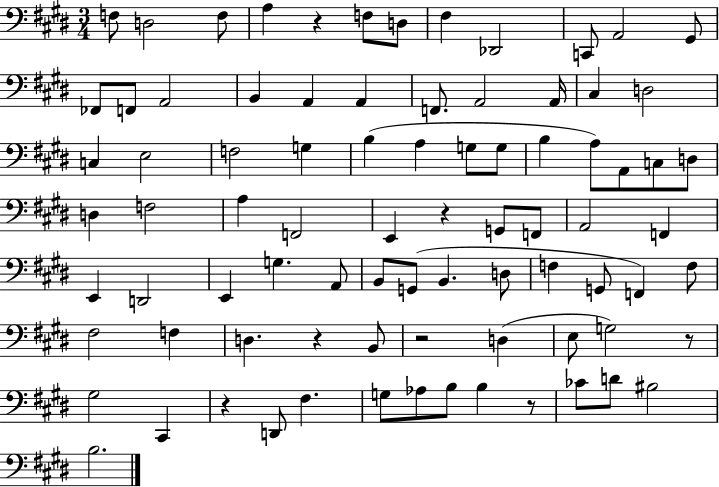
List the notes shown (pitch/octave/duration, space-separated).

F3/e D3/h F3/e A3/q R/q F3/e D3/e F#3/q Db2/h C2/e A2/h G#2/e Fb2/e F2/e A2/h B2/q A2/q A2/q F2/e. A2/h A2/s C#3/q D3/h C3/q E3/h F3/h G3/q B3/q A3/q G3/e G3/e B3/q A3/e A2/e C3/e D3/e D3/q F3/h A3/q F2/h E2/q R/q G2/e F2/e A2/h F2/q E2/q D2/h E2/q G3/q. A2/e B2/e G2/e B2/q. D3/e F3/q G2/e F2/q F3/e F#3/h F3/q D3/q. R/q B2/e R/h D3/q E3/e G3/h R/e G#3/h C#2/q R/q D2/e F#3/q. G3/e Ab3/e B3/e B3/q R/e Cb4/e D4/e B#3/h B3/h.